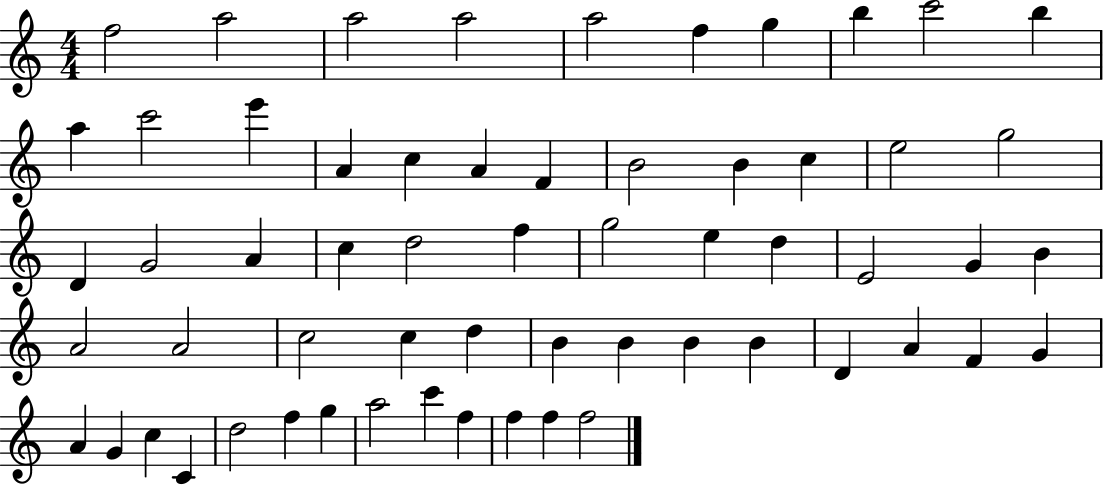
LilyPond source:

{
  \clef treble
  \numericTimeSignature
  \time 4/4
  \key c \major
  f''2 a''2 | a''2 a''2 | a''2 f''4 g''4 | b''4 c'''2 b''4 | \break a''4 c'''2 e'''4 | a'4 c''4 a'4 f'4 | b'2 b'4 c''4 | e''2 g''2 | \break d'4 g'2 a'4 | c''4 d''2 f''4 | g''2 e''4 d''4 | e'2 g'4 b'4 | \break a'2 a'2 | c''2 c''4 d''4 | b'4 b'4 b'4 b'4 | d'4 a'4 f'4 g'4 | \break a'4 g'4 c''4 c'4 | d''2 f''4 g''4 | a''2 c'''4 f''4 | f''4 f''4 f''2 | \break \bar "|."
}